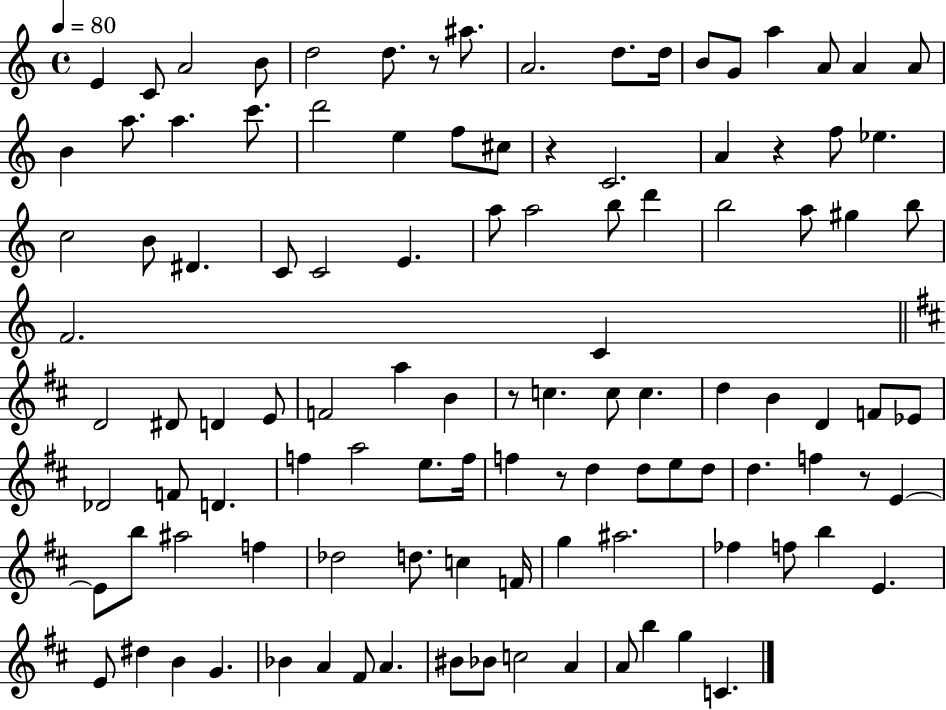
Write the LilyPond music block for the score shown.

{
  \clef treble
  \time 4/4
  \defaultTimeSignature
  \key c \major
  \tempo 4 = 80
  e'4 c'8 a'2 b'8 | d''2 d''8. r8 ais''8. | a'2. d''8. d''16 | b'8 g'8 a''4 a'8 a'4 a'8 | \break b'4 a''8. a''4. c'''8. | d'''2 e''4 f''8 cis''8 | r4 c'2. | a'4 r4 f''8 ees''4. | \break c''2 b'8 dis'4. | c'8 c'2 e'4. | a''8 a''2 b''8 d'''4 | b''2 a''8 gis''4 b''8 | \break f'2. c'4 | \bar "||" \break \key d \major d'2 dis'8 d'4 e'8 | f'2 a''4 b'4 | r8 c''4. c''8 c''4. | d''4 b'4 d'4 f'8 ees'8 | \break des'2 f'8 d'4. | f''4 a''2 e''8. f''16 | f''4 r8 d''4 d''8 e''8 d''8 | d''4. f''4 r8 e'4~ | \break e'8 b''8 ais''2 f''4 | des''2 d''8. c''4 f'16 | g''4 ais''2. | fes''4 f''8 b''4 e'4. | \break e'8 dis''4 b'4 g'4. | bes'4 a'4 fis'8 a'4. | bis'8 bes'8 c''2 a'4 | a'8 b''4 g''4 c'4. | \break \bar "|."
}